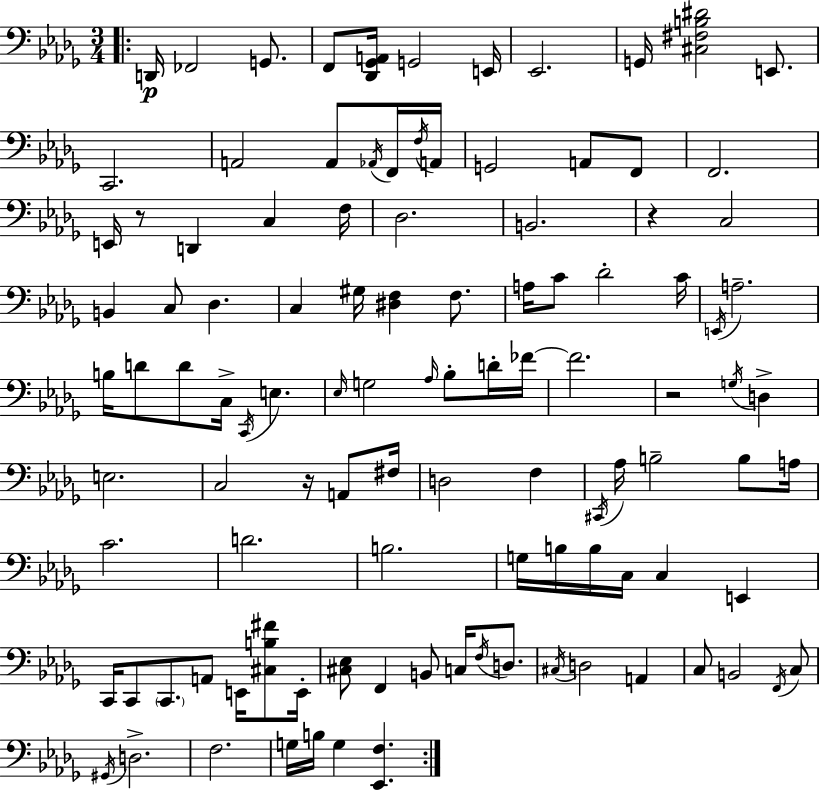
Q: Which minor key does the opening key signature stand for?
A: Bb minor